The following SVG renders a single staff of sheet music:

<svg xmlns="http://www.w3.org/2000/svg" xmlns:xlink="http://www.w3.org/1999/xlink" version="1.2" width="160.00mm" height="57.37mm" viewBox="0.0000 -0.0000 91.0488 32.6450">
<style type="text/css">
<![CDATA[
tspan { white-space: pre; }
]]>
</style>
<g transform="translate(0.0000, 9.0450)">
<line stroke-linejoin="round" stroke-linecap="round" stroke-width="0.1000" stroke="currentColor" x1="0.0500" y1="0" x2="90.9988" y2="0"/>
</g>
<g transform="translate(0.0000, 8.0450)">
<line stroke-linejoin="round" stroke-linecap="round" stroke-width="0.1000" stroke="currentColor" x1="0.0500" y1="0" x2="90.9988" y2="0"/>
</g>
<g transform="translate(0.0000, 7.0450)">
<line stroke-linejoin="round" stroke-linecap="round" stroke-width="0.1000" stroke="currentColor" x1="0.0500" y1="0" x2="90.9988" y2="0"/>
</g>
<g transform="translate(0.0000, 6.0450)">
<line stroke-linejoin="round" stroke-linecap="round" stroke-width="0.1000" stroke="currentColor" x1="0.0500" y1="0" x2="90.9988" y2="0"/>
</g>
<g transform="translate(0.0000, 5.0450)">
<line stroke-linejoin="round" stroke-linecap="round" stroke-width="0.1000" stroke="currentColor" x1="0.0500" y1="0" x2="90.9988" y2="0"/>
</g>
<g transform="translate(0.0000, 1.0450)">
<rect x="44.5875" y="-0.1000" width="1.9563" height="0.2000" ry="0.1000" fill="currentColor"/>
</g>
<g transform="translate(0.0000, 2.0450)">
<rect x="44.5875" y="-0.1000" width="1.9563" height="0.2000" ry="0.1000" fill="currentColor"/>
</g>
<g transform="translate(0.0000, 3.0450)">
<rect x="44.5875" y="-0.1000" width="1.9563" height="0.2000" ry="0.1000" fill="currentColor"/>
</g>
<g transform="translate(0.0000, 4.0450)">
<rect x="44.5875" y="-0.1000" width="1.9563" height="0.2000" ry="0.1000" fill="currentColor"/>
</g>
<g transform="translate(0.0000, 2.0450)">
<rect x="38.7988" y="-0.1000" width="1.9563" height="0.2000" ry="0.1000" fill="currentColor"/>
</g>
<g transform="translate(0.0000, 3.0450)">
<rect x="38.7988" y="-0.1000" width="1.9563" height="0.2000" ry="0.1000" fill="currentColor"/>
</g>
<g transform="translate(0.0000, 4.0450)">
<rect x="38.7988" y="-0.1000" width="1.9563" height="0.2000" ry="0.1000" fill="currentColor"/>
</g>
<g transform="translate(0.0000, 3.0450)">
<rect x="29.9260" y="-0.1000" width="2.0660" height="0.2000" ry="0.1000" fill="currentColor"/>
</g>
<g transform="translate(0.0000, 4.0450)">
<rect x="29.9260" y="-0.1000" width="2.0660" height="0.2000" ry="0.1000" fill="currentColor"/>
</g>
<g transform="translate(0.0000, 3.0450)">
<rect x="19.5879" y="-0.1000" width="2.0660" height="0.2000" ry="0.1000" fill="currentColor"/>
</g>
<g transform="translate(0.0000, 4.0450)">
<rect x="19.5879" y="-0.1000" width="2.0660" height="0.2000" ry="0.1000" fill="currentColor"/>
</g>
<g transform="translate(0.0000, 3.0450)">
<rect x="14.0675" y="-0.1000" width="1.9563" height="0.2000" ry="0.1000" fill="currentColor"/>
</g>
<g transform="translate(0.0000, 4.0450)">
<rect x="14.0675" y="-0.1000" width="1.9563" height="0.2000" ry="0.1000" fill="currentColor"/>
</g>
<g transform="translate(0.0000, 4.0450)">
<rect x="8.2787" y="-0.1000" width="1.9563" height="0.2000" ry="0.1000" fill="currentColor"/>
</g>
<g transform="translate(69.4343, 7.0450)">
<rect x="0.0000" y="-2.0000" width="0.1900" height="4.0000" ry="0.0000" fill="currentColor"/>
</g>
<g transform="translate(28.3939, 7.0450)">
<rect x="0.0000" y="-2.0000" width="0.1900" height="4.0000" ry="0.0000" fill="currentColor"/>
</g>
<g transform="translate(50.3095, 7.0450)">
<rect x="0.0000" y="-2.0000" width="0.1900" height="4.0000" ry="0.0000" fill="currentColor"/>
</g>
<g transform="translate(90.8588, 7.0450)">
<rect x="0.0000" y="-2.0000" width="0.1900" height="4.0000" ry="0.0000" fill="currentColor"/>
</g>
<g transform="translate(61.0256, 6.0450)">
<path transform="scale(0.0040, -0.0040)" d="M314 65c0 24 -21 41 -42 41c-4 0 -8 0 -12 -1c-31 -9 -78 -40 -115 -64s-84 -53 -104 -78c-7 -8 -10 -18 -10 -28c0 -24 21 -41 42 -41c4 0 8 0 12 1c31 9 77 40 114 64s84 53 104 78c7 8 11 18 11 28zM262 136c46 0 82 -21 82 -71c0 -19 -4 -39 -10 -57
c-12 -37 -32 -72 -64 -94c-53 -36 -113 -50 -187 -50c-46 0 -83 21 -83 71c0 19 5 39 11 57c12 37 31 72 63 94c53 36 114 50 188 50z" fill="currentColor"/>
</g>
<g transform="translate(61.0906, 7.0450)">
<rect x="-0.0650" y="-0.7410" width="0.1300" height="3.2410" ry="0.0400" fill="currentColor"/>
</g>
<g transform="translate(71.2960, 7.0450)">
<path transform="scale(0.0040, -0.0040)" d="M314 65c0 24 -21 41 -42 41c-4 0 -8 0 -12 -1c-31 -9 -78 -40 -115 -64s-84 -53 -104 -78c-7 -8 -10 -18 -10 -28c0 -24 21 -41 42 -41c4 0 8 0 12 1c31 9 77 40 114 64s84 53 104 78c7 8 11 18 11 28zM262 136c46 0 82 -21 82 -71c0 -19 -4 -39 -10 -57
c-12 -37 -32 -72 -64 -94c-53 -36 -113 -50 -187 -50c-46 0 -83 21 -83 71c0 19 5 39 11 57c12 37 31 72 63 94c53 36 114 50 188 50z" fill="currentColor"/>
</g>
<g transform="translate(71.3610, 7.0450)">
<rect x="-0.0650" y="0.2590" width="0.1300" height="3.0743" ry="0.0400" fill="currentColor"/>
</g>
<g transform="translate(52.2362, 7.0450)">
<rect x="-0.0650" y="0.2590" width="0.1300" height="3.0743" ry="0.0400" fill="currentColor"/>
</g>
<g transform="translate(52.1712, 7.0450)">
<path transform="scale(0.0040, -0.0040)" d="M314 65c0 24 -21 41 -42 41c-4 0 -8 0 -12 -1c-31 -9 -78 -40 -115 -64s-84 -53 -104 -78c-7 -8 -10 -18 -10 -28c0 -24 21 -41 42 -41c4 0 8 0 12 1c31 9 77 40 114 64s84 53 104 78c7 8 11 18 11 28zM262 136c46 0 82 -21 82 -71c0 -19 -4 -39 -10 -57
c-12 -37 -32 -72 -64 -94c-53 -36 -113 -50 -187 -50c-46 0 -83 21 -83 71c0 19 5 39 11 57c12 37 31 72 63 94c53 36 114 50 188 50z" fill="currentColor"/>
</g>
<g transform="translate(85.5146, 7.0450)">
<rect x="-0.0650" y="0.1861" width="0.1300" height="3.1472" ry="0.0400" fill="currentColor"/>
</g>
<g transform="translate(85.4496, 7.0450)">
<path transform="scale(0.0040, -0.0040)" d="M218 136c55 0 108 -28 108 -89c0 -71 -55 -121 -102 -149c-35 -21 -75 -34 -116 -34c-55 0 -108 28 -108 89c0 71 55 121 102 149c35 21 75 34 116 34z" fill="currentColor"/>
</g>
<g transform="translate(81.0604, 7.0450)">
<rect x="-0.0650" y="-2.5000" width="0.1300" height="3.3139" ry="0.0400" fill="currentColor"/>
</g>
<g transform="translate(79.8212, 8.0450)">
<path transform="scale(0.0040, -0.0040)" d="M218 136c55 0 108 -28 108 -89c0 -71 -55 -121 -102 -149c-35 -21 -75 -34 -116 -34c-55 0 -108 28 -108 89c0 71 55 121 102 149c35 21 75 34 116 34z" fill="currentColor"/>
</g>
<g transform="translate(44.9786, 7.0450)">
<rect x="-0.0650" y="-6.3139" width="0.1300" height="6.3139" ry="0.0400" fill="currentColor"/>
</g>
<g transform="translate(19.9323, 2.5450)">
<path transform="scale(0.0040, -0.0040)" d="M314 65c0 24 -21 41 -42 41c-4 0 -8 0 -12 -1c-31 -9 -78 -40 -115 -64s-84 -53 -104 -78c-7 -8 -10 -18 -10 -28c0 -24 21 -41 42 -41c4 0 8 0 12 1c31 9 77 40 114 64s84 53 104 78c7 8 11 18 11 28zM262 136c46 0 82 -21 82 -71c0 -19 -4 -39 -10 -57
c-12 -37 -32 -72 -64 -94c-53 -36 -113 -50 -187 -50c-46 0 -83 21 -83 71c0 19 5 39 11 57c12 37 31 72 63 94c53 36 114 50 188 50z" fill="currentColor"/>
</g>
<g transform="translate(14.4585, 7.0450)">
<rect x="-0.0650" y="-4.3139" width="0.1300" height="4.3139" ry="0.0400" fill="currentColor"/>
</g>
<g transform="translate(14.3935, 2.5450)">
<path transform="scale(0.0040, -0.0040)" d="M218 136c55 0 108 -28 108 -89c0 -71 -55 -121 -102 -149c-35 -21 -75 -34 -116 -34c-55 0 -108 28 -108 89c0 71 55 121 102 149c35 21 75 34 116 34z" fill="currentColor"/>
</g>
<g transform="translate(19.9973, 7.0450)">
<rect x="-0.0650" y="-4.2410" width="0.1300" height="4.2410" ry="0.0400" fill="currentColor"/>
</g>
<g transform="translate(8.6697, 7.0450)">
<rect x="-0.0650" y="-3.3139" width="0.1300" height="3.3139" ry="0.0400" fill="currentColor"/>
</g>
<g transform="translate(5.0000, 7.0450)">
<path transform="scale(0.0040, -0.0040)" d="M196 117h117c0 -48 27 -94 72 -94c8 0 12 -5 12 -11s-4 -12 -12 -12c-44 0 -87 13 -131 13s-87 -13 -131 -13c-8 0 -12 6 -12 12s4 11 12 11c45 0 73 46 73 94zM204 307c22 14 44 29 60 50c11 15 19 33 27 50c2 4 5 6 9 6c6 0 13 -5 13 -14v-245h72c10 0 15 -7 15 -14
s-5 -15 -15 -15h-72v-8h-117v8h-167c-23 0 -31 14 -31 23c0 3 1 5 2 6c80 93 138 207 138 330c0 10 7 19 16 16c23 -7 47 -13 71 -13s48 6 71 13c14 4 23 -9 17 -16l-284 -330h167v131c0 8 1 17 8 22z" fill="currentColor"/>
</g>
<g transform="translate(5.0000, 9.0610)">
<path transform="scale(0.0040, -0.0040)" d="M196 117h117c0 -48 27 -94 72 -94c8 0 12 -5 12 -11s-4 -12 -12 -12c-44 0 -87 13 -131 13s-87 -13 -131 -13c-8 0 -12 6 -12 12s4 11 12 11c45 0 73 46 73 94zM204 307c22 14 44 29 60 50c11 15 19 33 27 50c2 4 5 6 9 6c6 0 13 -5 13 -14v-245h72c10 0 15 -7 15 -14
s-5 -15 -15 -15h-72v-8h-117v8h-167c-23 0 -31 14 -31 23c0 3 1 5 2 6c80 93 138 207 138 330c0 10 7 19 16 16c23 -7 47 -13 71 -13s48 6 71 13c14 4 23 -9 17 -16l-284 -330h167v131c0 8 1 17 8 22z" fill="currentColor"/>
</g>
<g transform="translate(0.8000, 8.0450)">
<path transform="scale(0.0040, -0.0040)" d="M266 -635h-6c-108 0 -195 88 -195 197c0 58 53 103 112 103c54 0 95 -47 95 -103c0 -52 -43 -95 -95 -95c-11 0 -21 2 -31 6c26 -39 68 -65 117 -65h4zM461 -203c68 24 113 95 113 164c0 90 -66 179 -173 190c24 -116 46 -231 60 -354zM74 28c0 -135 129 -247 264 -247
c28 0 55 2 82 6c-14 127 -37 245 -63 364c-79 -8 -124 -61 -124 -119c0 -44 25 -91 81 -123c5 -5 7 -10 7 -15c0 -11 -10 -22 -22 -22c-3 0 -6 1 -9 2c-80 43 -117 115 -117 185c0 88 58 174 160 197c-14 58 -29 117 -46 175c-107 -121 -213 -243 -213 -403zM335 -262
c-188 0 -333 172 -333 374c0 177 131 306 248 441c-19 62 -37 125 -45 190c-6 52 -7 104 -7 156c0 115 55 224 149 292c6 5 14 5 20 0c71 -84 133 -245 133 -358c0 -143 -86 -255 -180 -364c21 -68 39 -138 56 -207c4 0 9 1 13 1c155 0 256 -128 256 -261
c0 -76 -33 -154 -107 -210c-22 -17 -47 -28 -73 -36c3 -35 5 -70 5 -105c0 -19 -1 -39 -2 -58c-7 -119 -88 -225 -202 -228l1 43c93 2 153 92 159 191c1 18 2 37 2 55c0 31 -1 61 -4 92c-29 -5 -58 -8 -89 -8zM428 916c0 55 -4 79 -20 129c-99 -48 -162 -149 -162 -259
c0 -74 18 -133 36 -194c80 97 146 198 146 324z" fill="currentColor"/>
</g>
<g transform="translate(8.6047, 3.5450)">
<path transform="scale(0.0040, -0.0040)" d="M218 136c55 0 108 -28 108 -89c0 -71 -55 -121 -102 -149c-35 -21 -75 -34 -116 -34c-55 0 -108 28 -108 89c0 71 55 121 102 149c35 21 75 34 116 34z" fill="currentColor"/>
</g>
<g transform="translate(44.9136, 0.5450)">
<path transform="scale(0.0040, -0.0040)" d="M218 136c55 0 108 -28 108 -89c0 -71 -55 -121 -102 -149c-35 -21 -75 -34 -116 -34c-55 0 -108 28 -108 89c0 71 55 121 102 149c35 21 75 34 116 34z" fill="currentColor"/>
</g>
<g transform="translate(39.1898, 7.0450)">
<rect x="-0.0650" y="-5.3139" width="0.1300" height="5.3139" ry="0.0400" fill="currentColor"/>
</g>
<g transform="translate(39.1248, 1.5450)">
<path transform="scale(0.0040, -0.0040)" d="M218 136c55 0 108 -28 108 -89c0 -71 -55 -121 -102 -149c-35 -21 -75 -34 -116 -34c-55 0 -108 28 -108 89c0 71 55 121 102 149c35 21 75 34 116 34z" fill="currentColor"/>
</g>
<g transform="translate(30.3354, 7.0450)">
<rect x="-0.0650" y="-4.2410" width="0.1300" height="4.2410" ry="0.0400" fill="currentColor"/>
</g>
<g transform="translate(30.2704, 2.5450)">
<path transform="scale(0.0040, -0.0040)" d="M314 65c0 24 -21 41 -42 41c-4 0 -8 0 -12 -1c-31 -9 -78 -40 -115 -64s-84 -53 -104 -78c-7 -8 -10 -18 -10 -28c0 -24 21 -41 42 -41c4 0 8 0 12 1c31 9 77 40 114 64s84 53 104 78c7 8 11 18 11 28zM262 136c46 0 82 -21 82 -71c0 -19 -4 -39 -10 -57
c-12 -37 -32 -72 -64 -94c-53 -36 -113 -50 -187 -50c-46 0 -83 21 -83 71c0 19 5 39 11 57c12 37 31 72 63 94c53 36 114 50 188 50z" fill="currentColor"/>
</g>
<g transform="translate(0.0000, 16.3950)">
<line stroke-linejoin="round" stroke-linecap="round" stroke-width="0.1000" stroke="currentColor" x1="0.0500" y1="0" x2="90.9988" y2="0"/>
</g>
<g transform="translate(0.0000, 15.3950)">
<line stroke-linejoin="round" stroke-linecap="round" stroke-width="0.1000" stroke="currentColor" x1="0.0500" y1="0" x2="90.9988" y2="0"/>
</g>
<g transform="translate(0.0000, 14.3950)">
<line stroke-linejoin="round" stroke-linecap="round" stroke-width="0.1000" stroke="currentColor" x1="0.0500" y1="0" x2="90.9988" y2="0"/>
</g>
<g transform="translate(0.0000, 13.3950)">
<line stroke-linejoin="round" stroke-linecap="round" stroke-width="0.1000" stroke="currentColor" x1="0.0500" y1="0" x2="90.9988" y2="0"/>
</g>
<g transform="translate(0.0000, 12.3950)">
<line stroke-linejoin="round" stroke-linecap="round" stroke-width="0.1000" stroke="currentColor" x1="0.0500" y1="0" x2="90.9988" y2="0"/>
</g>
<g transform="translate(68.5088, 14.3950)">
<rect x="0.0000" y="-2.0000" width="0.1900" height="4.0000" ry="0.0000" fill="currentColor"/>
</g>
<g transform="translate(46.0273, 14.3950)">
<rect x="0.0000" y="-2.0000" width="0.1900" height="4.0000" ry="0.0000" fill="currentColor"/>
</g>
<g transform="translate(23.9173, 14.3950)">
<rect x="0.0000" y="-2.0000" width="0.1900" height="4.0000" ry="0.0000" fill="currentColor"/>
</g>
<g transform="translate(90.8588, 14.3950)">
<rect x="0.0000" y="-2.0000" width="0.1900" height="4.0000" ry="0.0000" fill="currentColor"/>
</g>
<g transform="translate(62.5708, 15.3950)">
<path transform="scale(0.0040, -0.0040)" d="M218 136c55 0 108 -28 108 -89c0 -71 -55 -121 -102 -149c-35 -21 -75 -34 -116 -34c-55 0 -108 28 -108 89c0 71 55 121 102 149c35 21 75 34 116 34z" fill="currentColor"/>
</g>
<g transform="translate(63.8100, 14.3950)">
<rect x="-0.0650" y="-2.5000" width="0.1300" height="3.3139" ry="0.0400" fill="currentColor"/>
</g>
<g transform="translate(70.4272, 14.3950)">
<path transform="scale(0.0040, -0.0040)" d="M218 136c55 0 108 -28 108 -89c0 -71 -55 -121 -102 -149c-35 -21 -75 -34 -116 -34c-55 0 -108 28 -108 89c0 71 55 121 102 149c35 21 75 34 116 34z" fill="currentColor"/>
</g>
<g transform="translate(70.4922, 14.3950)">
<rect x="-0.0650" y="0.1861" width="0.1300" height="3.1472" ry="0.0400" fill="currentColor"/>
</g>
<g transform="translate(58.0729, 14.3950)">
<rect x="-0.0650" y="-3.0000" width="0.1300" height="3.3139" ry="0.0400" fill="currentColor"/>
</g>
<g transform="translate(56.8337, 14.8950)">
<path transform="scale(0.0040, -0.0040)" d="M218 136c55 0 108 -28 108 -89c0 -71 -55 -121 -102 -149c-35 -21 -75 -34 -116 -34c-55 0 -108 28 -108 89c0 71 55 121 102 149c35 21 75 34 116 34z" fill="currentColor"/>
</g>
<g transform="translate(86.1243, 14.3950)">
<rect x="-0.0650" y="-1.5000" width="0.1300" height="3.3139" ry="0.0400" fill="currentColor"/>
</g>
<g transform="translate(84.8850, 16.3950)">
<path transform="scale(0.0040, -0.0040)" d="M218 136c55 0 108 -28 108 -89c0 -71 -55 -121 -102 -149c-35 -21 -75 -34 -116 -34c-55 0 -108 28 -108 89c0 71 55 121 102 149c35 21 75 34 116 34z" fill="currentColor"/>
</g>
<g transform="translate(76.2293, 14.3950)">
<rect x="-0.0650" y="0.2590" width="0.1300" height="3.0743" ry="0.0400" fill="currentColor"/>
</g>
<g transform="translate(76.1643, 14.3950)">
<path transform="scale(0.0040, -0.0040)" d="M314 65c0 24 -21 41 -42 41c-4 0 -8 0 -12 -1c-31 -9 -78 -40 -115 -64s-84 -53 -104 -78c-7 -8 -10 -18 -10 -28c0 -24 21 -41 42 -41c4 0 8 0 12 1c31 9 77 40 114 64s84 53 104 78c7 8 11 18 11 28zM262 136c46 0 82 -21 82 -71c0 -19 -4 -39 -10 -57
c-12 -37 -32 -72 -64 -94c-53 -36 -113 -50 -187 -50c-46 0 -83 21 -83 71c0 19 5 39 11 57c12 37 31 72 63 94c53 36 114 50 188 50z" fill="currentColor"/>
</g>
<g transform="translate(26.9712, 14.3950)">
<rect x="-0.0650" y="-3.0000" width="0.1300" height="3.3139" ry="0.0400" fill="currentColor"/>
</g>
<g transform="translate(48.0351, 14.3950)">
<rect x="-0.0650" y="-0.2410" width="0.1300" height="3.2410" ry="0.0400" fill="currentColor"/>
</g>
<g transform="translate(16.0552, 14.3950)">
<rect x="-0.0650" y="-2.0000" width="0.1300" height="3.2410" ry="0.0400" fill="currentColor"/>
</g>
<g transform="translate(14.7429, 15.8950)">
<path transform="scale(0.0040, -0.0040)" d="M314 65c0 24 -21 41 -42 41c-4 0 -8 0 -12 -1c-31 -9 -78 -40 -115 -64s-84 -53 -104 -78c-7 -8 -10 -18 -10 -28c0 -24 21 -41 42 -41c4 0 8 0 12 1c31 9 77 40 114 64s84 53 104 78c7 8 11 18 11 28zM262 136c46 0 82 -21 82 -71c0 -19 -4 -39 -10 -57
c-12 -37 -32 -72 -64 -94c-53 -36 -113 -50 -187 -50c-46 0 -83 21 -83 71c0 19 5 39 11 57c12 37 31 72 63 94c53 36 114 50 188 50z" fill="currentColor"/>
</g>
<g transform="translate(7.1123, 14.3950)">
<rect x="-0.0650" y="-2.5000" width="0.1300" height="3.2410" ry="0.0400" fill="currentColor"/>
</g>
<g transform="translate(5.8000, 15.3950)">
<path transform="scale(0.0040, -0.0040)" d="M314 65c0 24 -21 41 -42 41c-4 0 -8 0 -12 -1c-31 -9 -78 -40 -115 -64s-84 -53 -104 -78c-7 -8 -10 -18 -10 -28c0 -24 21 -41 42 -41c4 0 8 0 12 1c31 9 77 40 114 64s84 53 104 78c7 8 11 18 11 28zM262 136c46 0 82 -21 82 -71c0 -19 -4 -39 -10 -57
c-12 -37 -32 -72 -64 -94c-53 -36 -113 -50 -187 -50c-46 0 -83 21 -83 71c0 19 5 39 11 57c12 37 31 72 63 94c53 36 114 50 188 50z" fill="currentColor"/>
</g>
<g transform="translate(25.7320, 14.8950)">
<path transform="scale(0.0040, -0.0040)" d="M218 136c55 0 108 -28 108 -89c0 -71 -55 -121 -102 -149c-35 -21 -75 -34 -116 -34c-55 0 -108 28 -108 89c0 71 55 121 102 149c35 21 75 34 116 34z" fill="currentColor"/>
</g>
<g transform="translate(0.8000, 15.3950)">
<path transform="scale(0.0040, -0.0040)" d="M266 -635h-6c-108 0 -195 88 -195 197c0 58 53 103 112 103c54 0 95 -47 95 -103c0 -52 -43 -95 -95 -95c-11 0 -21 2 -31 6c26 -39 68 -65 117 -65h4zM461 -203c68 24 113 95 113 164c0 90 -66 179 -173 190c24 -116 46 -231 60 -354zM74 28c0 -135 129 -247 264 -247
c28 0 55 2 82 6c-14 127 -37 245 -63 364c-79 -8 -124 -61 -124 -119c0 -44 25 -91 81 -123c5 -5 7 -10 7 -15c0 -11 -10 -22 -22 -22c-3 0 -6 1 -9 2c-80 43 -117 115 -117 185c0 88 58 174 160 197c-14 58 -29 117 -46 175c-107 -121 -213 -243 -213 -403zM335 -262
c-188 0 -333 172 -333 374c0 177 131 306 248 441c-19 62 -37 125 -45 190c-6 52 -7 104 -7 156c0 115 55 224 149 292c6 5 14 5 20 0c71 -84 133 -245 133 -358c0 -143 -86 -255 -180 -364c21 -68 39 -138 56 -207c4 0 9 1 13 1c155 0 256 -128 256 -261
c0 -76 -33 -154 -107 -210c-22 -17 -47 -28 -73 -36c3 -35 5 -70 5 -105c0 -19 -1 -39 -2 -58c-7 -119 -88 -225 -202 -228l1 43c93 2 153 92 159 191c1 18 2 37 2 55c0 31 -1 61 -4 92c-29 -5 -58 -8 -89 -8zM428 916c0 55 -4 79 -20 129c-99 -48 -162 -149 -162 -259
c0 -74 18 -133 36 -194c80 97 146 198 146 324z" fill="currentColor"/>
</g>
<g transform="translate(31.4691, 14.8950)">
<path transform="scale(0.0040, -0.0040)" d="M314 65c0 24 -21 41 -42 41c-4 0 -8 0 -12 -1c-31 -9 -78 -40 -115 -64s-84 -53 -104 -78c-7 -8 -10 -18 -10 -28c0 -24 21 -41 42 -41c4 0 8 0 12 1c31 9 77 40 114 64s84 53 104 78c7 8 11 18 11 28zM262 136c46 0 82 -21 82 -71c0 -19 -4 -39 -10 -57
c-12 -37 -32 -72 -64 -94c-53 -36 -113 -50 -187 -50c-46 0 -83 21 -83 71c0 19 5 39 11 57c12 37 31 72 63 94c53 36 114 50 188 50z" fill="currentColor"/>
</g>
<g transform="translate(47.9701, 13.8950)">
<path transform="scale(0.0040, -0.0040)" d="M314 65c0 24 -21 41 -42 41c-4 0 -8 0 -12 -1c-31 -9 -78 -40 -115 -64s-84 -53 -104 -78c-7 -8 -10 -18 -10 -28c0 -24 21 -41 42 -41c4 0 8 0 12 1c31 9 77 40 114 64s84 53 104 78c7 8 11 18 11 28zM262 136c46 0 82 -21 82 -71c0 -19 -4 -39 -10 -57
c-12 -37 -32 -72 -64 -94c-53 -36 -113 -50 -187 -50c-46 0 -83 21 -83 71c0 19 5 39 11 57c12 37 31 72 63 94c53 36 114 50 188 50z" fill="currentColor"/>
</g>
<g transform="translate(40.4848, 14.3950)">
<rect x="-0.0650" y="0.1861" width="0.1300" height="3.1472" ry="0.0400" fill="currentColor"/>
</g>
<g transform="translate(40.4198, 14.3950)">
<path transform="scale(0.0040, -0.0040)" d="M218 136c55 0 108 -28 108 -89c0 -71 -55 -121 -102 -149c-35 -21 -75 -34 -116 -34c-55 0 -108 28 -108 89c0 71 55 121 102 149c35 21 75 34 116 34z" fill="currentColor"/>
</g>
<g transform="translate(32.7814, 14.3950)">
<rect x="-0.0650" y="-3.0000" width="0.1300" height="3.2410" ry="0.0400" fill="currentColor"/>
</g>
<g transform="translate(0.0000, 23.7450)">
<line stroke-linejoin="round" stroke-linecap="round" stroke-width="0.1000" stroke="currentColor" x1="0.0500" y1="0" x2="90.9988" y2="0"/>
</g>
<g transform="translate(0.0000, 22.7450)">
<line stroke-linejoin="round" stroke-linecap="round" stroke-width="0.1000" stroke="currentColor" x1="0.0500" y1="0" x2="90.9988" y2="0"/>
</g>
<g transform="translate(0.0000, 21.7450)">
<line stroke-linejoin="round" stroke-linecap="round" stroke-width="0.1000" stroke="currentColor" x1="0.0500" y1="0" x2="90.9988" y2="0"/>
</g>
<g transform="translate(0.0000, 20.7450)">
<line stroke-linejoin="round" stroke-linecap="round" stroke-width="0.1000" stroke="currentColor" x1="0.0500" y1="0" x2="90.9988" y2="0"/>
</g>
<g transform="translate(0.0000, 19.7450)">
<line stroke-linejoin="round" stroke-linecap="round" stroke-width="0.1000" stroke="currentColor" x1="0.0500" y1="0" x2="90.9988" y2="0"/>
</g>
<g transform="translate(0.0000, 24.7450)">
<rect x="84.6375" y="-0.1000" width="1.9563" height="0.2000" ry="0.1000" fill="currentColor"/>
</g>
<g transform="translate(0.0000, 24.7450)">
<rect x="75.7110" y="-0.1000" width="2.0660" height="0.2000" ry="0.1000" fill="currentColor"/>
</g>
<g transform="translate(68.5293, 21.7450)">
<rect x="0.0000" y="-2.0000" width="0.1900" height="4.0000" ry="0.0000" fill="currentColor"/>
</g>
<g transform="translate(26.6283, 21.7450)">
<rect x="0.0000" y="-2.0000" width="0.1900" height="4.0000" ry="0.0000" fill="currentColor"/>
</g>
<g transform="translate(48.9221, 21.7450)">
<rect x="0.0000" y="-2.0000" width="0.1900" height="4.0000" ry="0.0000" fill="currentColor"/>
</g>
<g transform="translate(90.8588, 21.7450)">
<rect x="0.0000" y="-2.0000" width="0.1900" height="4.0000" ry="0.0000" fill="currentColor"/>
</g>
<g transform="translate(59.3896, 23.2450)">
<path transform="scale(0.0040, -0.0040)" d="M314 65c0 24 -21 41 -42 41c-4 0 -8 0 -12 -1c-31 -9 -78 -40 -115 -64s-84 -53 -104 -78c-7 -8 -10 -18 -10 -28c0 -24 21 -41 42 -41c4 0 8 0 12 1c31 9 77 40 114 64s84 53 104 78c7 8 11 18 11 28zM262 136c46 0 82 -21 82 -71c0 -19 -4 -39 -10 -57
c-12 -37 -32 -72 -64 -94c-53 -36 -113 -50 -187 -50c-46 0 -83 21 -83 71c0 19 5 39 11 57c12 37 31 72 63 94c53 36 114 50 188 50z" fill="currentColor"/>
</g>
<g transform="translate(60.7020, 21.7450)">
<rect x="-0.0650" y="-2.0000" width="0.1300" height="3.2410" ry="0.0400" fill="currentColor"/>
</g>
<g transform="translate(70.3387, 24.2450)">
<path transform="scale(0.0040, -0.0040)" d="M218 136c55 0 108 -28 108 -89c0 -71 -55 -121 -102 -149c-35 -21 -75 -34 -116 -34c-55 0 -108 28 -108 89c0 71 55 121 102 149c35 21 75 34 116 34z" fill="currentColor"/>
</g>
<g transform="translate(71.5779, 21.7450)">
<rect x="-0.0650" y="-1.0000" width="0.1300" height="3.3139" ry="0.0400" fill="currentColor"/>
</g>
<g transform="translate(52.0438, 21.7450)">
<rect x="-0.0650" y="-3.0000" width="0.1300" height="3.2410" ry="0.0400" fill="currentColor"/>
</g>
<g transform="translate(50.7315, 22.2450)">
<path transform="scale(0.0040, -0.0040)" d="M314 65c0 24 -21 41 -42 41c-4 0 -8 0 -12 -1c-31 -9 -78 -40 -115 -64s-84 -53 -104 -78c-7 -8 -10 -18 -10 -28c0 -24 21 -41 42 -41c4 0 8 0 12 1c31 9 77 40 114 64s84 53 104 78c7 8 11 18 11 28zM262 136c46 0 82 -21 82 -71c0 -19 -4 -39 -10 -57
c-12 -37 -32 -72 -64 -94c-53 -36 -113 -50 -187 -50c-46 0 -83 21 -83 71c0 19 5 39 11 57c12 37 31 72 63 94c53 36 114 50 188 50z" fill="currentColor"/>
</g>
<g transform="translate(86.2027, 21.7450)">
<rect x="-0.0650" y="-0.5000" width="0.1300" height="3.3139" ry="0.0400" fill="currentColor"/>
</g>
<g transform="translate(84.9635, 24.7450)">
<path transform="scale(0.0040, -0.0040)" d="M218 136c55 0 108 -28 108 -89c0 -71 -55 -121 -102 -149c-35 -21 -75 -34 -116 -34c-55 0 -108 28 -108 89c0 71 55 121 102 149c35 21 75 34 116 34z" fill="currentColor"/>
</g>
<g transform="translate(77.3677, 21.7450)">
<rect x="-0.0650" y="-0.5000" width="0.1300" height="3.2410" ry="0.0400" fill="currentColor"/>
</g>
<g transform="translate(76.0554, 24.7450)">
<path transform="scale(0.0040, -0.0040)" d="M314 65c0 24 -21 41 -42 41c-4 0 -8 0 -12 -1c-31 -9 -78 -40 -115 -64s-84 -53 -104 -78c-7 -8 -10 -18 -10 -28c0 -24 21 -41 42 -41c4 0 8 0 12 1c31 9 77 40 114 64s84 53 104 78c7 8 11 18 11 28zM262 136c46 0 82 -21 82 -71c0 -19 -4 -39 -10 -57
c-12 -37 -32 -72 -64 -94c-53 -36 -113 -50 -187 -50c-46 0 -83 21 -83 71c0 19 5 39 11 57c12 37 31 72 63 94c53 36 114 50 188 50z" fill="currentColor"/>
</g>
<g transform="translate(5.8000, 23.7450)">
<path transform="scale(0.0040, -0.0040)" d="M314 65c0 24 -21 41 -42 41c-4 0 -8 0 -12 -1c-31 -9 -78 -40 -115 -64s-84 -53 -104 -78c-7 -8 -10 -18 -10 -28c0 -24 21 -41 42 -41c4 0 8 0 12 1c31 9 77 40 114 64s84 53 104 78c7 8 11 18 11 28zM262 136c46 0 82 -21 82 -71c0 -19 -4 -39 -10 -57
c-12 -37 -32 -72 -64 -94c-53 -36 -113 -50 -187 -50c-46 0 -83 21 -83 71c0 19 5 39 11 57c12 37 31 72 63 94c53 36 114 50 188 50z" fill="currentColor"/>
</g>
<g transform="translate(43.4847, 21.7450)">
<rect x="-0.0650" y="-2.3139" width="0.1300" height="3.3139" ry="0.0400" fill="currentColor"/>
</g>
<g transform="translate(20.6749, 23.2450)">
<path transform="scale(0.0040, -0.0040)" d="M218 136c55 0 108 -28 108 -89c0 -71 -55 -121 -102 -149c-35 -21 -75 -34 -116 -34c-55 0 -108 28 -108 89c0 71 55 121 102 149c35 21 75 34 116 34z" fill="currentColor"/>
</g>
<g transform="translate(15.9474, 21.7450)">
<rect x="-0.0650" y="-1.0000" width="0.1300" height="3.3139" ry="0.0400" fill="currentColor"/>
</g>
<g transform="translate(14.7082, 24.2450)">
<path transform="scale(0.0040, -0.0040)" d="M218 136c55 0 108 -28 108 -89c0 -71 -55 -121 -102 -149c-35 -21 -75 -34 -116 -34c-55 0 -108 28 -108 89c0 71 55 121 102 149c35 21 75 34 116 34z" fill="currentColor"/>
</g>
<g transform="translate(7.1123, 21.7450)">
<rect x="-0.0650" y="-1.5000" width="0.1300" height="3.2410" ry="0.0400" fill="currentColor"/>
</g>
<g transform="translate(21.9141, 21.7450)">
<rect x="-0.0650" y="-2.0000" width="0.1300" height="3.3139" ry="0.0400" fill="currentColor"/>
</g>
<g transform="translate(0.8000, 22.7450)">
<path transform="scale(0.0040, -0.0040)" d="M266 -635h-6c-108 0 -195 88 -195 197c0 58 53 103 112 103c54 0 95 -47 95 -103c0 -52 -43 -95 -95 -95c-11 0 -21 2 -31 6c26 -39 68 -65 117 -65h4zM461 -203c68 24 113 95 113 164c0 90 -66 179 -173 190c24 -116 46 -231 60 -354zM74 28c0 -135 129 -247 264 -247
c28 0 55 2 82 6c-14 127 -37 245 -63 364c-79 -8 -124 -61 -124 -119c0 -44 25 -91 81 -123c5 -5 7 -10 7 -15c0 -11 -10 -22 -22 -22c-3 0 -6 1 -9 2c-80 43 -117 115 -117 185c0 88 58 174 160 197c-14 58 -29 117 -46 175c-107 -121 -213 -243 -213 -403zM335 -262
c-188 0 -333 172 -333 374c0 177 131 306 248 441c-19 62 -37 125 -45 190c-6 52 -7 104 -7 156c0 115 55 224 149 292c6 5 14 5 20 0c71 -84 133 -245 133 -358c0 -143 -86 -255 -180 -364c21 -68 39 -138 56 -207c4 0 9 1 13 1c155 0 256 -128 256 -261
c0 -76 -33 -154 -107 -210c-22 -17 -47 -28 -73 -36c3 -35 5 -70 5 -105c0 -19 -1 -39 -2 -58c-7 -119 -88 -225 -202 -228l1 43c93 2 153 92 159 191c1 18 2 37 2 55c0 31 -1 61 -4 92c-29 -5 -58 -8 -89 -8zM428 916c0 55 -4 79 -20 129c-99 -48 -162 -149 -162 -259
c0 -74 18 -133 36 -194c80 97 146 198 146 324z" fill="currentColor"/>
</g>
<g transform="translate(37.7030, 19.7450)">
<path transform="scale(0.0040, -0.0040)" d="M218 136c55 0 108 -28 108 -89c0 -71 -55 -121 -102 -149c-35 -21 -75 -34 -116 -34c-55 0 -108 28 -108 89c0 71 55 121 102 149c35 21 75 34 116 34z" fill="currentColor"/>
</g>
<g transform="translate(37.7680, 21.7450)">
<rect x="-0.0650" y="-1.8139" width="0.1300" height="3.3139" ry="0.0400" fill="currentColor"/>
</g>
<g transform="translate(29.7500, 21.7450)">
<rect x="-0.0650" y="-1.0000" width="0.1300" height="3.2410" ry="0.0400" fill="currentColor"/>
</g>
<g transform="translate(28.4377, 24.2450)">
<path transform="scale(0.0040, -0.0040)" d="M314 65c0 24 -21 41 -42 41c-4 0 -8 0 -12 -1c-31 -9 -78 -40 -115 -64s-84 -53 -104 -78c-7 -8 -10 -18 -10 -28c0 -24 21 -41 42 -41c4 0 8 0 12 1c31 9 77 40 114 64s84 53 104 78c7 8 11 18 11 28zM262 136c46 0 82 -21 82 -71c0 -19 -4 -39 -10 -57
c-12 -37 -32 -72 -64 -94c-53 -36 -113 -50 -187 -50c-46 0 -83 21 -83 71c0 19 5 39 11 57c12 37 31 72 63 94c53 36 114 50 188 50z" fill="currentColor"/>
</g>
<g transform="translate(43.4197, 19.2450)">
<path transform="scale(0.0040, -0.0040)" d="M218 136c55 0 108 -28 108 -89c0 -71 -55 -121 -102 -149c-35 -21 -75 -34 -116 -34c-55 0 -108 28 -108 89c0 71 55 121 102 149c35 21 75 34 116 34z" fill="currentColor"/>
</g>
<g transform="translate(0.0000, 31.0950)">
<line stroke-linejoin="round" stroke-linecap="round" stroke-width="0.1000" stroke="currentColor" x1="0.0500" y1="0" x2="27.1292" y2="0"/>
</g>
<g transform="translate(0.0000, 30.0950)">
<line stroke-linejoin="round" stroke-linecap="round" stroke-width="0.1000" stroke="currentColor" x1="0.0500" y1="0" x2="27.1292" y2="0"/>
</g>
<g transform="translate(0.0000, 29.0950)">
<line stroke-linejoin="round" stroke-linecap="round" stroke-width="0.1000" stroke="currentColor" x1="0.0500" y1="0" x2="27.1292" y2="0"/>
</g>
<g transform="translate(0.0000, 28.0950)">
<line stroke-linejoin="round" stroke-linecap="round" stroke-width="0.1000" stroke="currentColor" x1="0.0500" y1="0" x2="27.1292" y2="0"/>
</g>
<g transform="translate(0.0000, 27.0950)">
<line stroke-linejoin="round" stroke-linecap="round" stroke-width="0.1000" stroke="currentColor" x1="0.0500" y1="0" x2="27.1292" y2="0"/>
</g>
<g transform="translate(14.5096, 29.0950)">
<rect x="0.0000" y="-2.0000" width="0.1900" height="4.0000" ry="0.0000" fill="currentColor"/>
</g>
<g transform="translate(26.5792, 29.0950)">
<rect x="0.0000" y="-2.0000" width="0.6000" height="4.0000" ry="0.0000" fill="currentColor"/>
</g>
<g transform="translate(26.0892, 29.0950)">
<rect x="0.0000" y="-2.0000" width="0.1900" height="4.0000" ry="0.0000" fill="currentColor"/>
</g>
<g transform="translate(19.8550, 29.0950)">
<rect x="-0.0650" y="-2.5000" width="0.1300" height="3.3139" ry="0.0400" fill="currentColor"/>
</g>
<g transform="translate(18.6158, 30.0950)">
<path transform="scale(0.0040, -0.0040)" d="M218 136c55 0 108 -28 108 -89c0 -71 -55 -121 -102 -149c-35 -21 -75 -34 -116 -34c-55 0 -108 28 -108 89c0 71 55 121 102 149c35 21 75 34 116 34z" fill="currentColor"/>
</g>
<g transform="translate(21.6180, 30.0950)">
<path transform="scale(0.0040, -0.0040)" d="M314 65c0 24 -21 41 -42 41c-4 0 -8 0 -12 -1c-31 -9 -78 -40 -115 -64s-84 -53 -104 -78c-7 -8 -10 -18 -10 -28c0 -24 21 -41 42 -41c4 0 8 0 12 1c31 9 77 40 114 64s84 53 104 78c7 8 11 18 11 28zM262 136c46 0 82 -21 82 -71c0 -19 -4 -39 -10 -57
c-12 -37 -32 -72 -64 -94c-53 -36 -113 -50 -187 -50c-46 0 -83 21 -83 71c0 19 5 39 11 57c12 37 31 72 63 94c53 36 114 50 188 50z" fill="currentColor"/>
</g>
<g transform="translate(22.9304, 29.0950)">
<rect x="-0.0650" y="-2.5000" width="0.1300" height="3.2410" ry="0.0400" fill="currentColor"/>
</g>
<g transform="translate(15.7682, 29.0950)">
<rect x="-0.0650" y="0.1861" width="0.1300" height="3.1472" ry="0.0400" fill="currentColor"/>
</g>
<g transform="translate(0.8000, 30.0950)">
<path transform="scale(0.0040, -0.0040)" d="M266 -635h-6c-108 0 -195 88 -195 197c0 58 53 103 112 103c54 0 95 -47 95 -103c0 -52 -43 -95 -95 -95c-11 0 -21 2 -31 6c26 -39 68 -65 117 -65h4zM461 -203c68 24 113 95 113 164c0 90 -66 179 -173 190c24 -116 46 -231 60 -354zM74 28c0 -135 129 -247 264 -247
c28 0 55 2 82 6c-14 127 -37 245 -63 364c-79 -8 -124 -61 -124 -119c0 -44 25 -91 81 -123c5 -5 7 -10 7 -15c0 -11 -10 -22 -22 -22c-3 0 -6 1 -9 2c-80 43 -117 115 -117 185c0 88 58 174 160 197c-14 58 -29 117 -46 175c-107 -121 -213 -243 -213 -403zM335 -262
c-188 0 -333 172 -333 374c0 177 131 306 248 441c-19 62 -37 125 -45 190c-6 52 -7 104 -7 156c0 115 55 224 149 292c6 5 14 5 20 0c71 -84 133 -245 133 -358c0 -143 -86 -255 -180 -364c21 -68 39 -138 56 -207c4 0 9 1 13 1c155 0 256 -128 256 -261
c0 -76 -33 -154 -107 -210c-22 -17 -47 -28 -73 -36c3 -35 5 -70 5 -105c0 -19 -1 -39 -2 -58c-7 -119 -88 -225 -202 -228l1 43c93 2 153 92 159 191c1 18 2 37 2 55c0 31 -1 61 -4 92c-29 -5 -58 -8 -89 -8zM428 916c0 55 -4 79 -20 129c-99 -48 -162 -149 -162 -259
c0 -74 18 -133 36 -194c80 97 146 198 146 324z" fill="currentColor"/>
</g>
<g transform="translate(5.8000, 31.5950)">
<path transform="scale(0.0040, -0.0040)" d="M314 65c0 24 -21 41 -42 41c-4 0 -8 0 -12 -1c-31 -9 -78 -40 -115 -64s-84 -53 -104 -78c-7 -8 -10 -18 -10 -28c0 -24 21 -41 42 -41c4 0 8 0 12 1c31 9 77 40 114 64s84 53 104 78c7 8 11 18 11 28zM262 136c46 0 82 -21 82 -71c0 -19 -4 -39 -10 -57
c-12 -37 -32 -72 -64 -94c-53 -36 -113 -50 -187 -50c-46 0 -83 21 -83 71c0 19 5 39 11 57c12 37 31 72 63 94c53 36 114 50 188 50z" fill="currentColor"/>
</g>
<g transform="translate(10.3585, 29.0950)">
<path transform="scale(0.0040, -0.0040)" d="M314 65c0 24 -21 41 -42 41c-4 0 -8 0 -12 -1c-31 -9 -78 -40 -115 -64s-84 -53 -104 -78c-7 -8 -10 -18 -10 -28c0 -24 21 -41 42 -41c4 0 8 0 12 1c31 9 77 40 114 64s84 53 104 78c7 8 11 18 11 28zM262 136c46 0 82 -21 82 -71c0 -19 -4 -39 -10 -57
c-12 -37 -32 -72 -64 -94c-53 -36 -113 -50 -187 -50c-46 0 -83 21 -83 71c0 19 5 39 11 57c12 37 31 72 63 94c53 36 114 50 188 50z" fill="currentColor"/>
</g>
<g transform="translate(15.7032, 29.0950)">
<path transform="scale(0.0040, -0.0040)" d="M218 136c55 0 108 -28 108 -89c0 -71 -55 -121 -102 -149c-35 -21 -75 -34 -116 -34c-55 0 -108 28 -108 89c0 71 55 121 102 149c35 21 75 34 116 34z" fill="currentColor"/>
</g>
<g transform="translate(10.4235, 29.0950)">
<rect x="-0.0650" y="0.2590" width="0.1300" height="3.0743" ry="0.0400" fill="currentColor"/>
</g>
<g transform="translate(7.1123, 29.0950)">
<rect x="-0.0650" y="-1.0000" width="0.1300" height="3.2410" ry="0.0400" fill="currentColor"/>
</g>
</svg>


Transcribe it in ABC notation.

X:1
T:
M:4/4
L:1/8
K:C
b2 d'2 d'4 | d'4 f'2 a'2 | B4 d4 | B4 G2 B2 |
G4 F4 | A2 A4 B2 | c4 A2 G2 | B2 B4 E2 |
E4 D2 F2 | D4 f2 g2 | A4 F4 | D2 C4 C2 |
D4 B4 | B2 G2 G4 |]